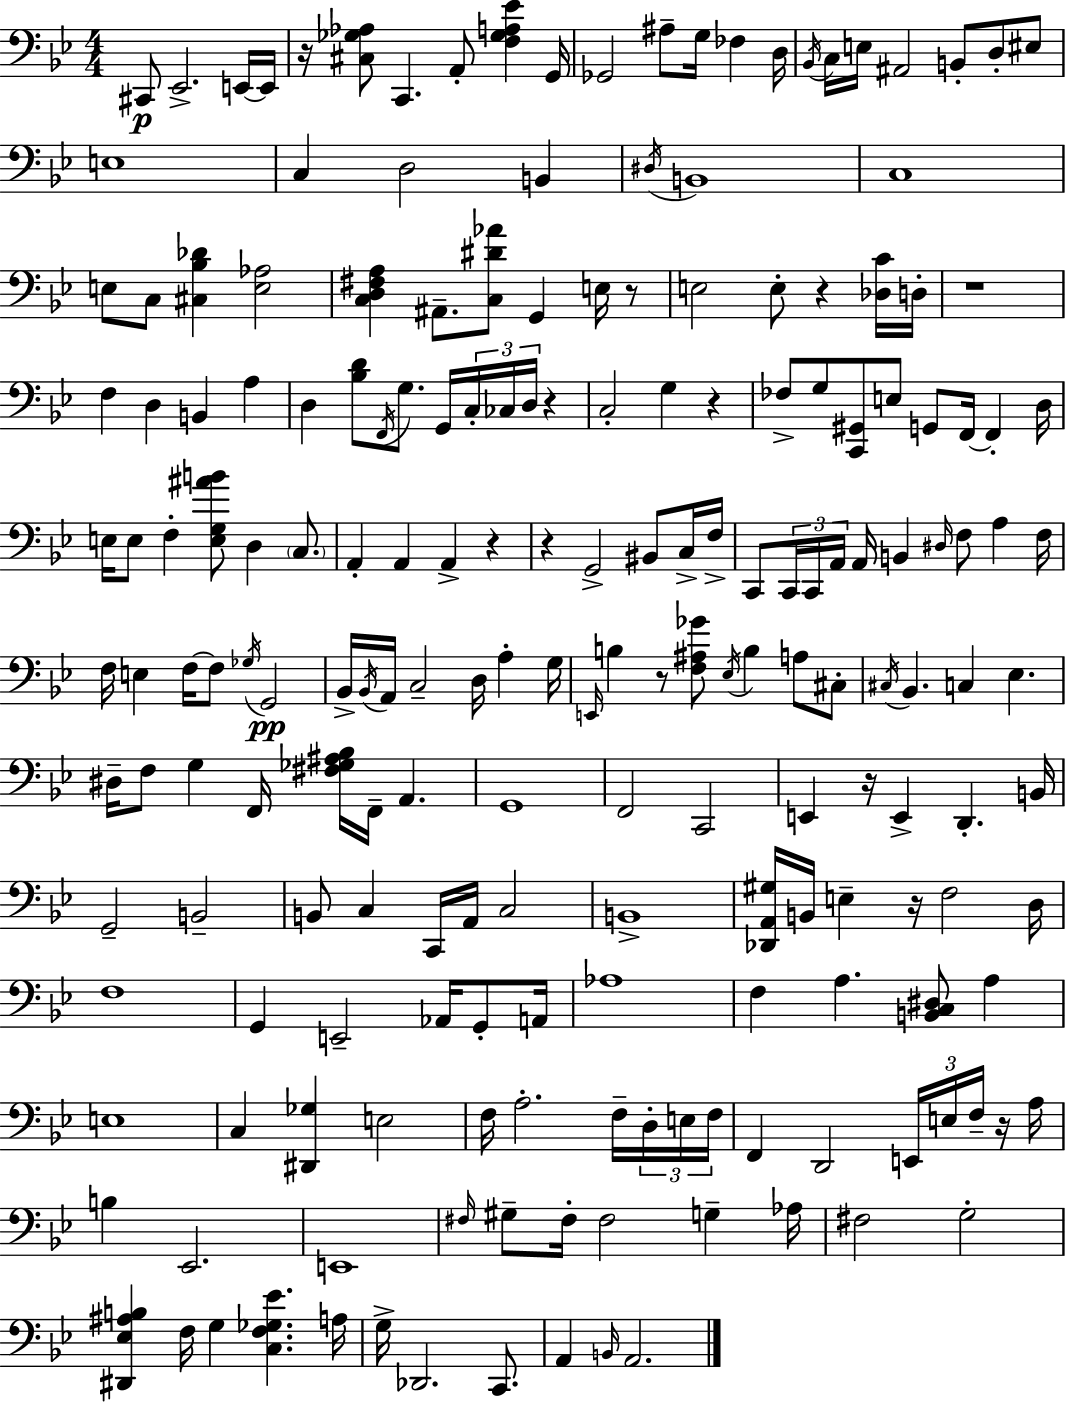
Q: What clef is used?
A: bass